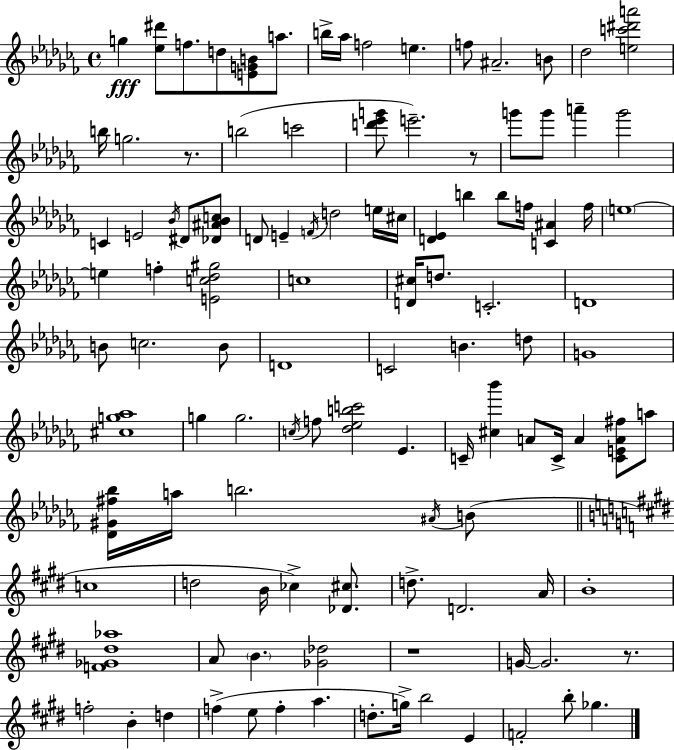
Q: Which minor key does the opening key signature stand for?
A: Ab minor